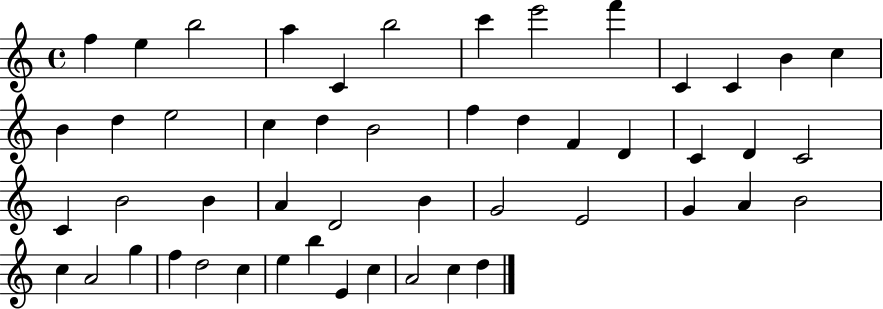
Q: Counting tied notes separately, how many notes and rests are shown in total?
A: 50